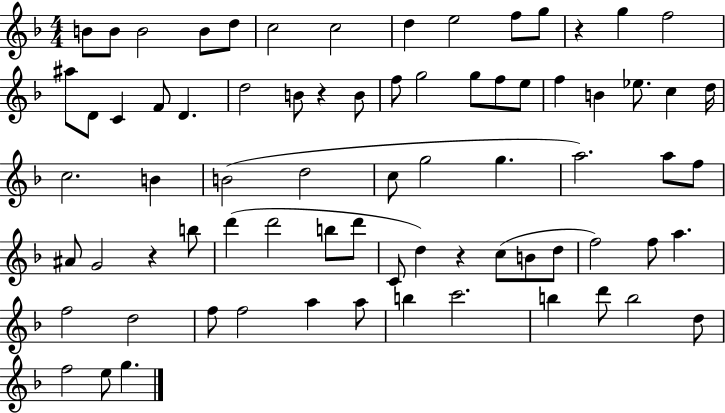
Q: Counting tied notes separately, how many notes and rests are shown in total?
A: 75